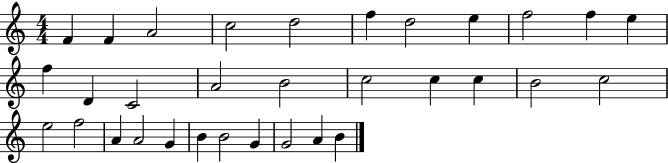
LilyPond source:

{
  \clef treble
  \numericTimeSignature
  \time 4/4
  \key c \major
  f'4 f'4 a'2 | c''2 d''2 | f''4 d''2 e''4 | f''2 f''4 e''4 | \break f''4 d'4 c'2 | a'2 b'2 | c''2 c''4 c''4 | b'2 c''2 | \break e''2 f''2 | a'4 a'2 g'4 | b'4 b'2 g'4 | g'2 a'4 b'4 | \break \bar "|."
}